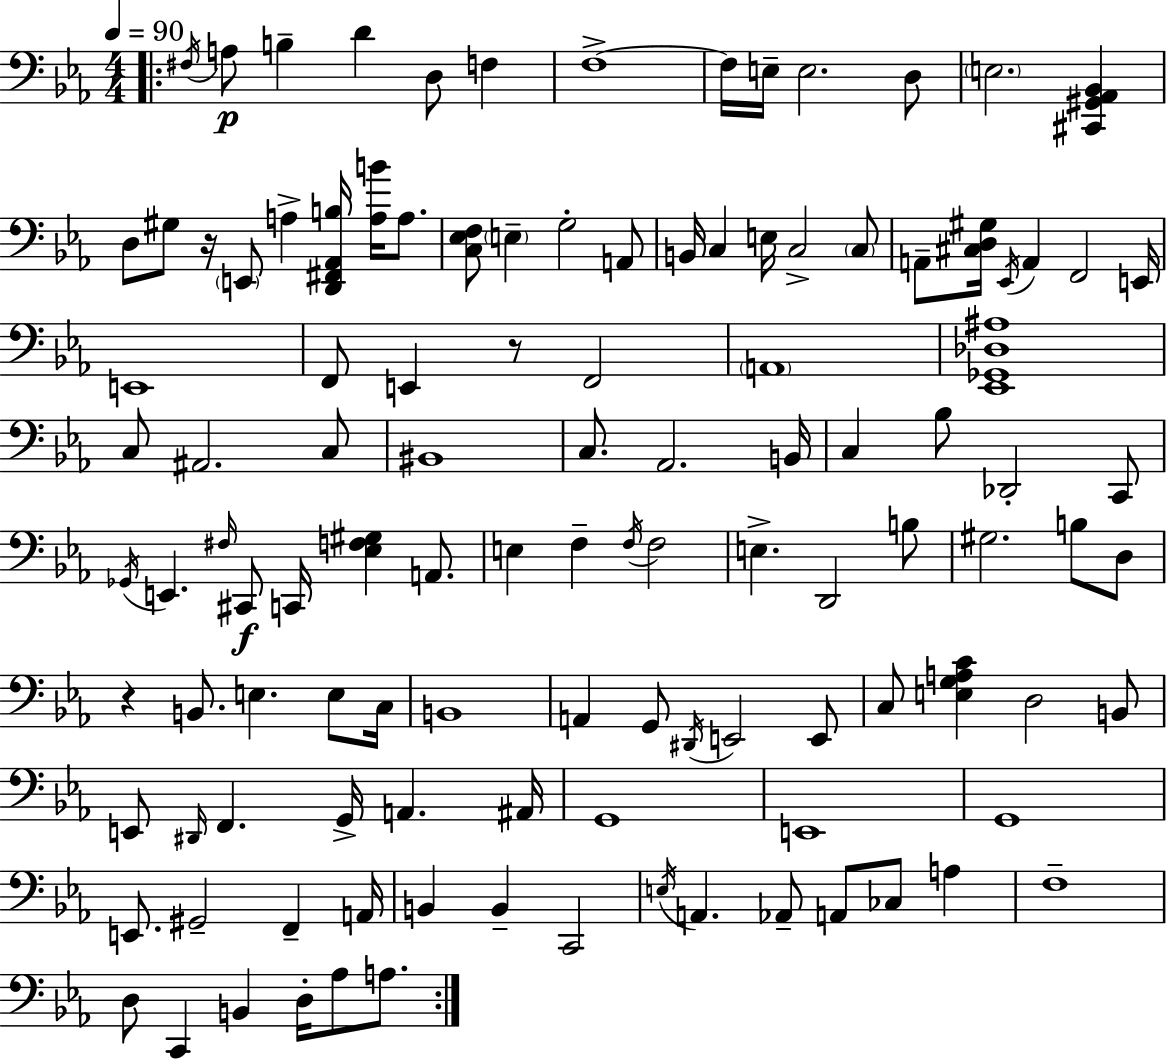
X:1
T:
M:4/4
L:1/8
Q:1/4=90
K:Cm clef=bass
|: {/^F,/2} !p!=A, !tenuto!=B,2 D2 D, =F,2 | !accent!F,8- | F,/2 !tenuto!=E,/2 =E,6 D, | =E,6 [^C,,^G,,A,,B,,]2 |
D, ^G, z/2 =E,, !accent!=A,2 [D,,^F,,_A,,=B,]/2 [=A,=B]/2 =A,3/2 | [C,E,F,] !tenuto!=E,2 .G,4 =A,, | =B,,/2 C,2 =E,/2 !accent!C,4 C, | !tenuto!=A,, [^C,D,^G,]/2 {/E,,/2} =A,,2 F,,4 =E,,/2 |
=E,,8 | F,, =E,,2 z F,,4 | =A,,8 | [E,,_G,,_D,^A,]8 |
C, ^A,,6 C, | ^B,,8 | C,3/2 A,,6 =B,,/2 | C,2 B, ._D,,4 C,, |
{/_G,,/2} =E,,3 {^F,/2} !f!^C,, =C,,/2 [_E,=F,^G,]2 =A,,3/2 | =E,2 !tenuto!F,2 {/F,/2} F,4 | !accent!=E,3 D,,4 =B, | ^G,6 =B, D, |
z2 =B,,3/2 =E,3 =E, C,/2 | =B,,8 | =A,,2 G,, {/^D,,/2} =E,,4 =E,, | C, [=E,G,=A,C]2 D,4 =B,, |
=E,, {^D,,/2} F,,3 !accent!G,,/2 =A,,3 ^A,,/2 | G,,8 | =E,,8 | G,,8 |
=E,,3/2 !tenuto!^G,,4 !tenuto!F,,2 =A,,/2 | =B,,2 !tenuto!=B,,2 C,,4 | {/=E,/2} =A,,3 !tenuto!_A,, =A,, _C, =A,2 | !tenuto!F,8 |
D, C,,2 =B,,2 .D,/2 A, =A,3/2 :|